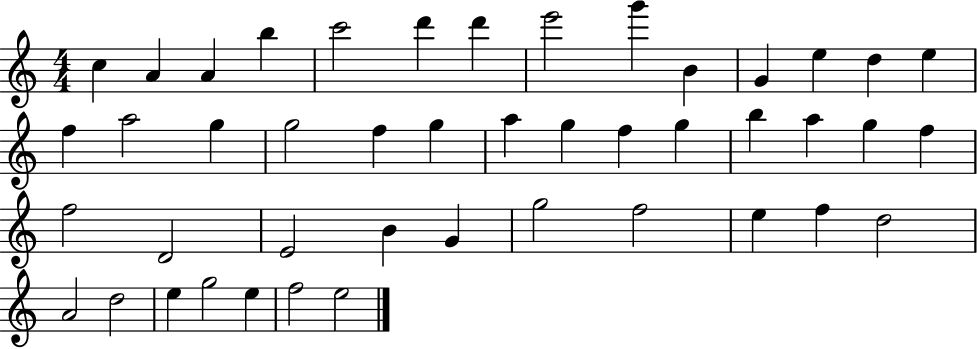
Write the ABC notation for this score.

X:1
T:
M:4/4
L:1/8
K:C
c2 A2 A2 b2 | c'4 d'2 d'2 | e'4 g'2 B2 | G2 e2 d2 e2 |
f2 a4 g2 | g4 f2 g2 | a2 g2 f2 g2 | b2 a2 g2 f2 |
f4 D4 | E4 B2 G2 | g4 f4 | e2 f2 d4 |
A4 d4 | e2 g4 e2 | f4 e4 |]